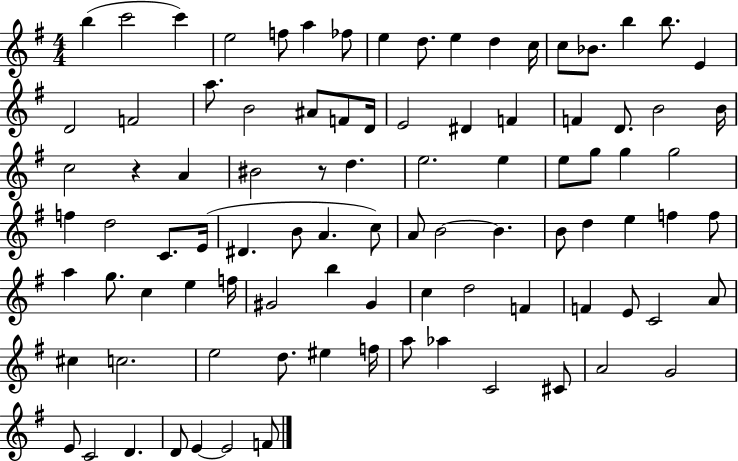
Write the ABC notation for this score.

X:1
T:
M:4/4
L:1/8
K:G
(b2 c'4 c'2) | e4 =f a2 _f | e2 d3/2 e2 d2 c/2 | c _B3/2 =b2 =b3/2 E2 |
D4 =F4 | a3/2 B4 ^A =F D/2 | E4 ^D2 =F2 | =F2 D3/2 B4 B/2 |
c4 z2 A2 | ^B4 z d3 | e6 e2 | e g g2 g4 |
=f2 d4 C3/2 (E/2 | ^D3 B A3 c) | A B4- B3 | B d2 e2 =f2 =f |
a2 g3/2 c2 e2 =f/2 | ^G4 b2 ^G2 | c2 d4 =F2 | =F2 E C4 A |
^c2 =c6 | e4 d3/2 ^e2 =f/2 | a _a2 C4 ^C | A4 G4 |
E C4 D3 | D E2- E4 =F |]